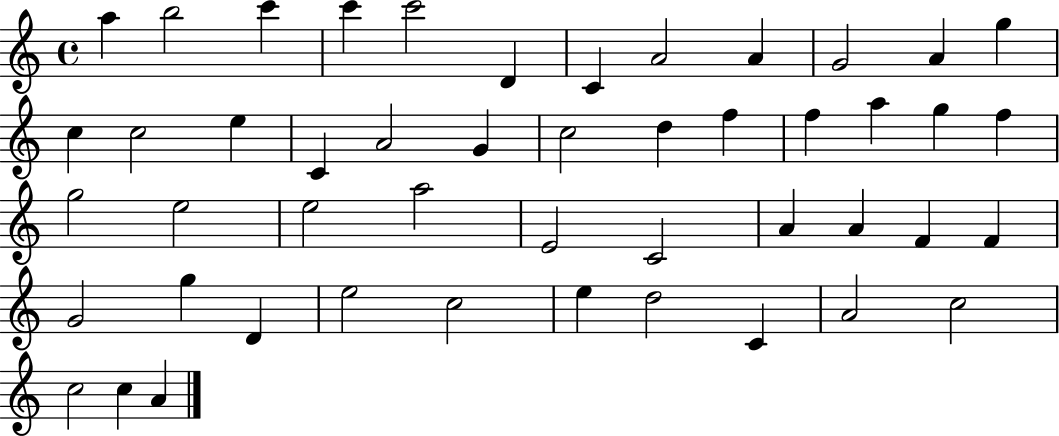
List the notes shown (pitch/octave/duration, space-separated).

A5/q B5/h C6/q C6/q C6/h D4/q C4/q A4/h A4/q G4/h A4/q G5/q C5/q C5/h E5/q C4/q A4/h G4/q C5/h D5/q F5/q F5/q A5/q G5/q F5/q G5/h E5/h E5/h A5/h E4/h C4/h A4/q A4/q F4/q F4/q G4/h G5/q D4/q E5/h C5/h E5/q D5/h C4/q A4/h C5/h C5/h C5/q A4/q